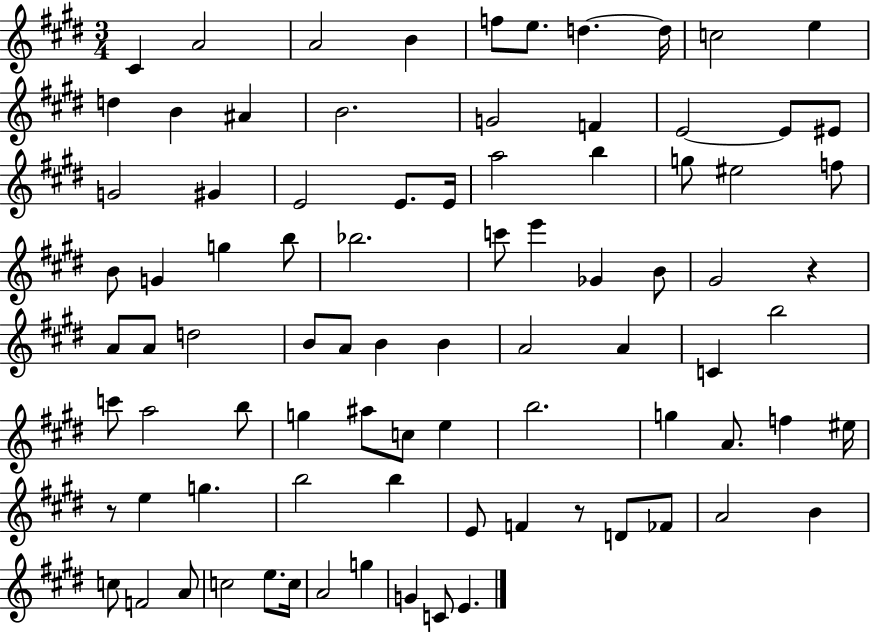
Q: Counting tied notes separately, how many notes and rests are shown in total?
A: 86